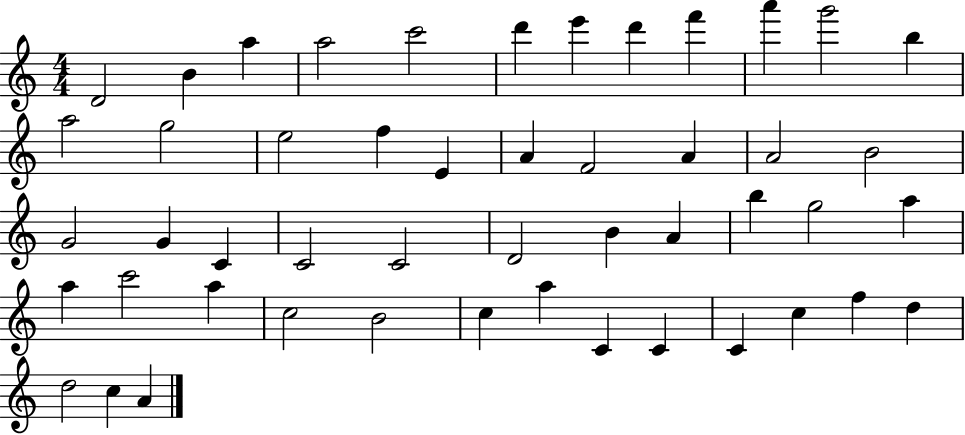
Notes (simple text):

D4/h B4/q A5/q A5/h C6/h D6/q E6/q D6/q F6/q A6/q G6/h B5/q A5/h G5/h E5/h F5/q E4/q A4/q F4/h A4/q A4/h B4/h G4/h G4/q C4/q C4/h C4/h D4/h B4/q A4/q B5/q G5/h A5/q A5/q C6/h A5/q C5/h B4/h C5/q A5/q C4/q C4/q C4/q C5/q F5/q D5/q D5/h C5/q A4/q